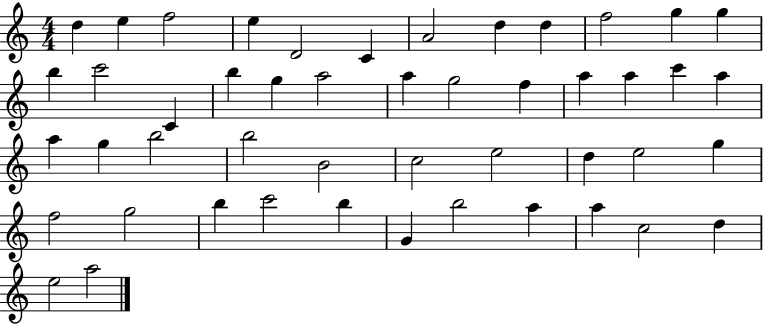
{
  \clef treble
  \numericTimeSignature
  \time 4/4
  \key c \major
  d''4 e''4 f''2 | e''4 d'2 c'4 | a'2 d''4 d''4 | f''2 g''4 g''4 | \break b''4 c'''2 c'4 | b''4 g''4 a''2 | a''4 g''2 f''4 | a''4 a''4 c'''4 a''4 | \break a''4 g''4 b''2 | b''2 b'2 | c''2 e''2 | d''4 e''2 g''4 | \break f''2 g''2 | b''4 c'''2 b''4 | g'4 b''2 a''4 | a''4 c''2 d''4 | \break e''2 a''2 | \bar "|."
}